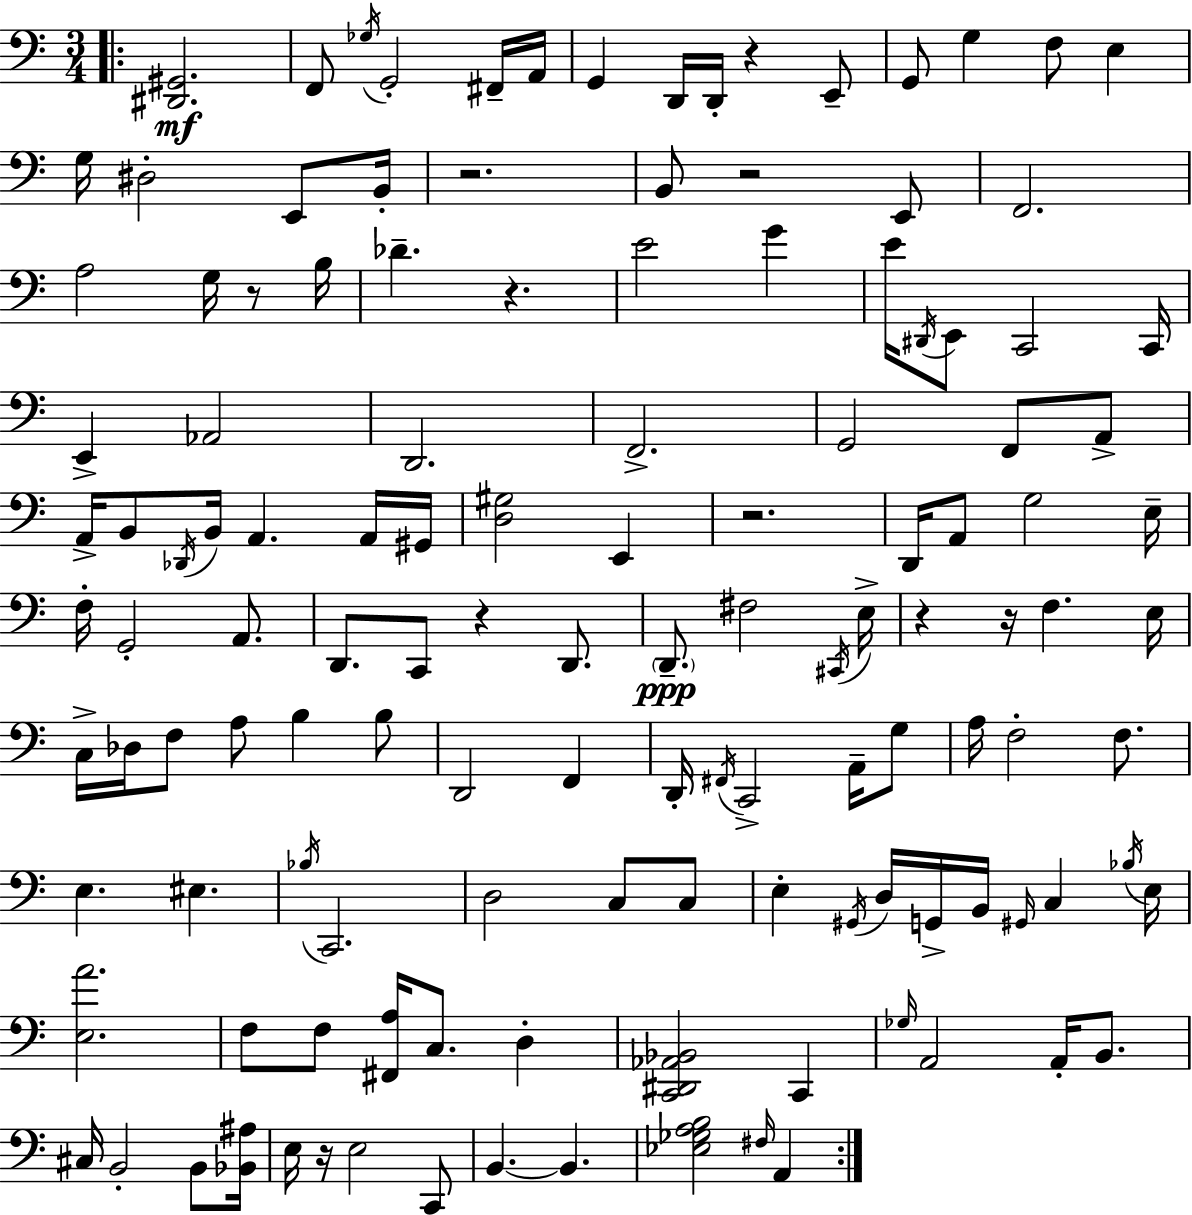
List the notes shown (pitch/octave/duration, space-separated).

[D#2,G#2]/h. F2/e {Gb3/s} G2/h F#2/s A2/s G2/q D2/s D2/s R/q E2/e G2/e G3/q F3/e E3/q G3/s D#3/h E2/e B2/s R/h. B2/e R/h E2/e F2/h. A3/h G3/s R/e B3/s Db4/q. R/q. E4/h G4/q E4/s {D#2/s} E2/e C2/h C2/s E2/q Ab2/h D2/h. F2/h. G2/h F2/e A2/e A2/s B2/e {Db2/s} B2/s A2/q. A2/s G#2/s [D3,G#3]/h E2/q R/h. D2/s A2/e G3/h E3/s F3/s G2/h A2/e. D2/e. C2/e R/q D2/e. D2/e. F#3/h {C#2/s} E3/s R/q R/s F3/q. E3/s C3/s Db3/s F3/e A3/e B3/q B3/e D2/h F2/q D2/s {F#2/s} C2/h A2/s G3/e A3/s F3/h F3/e. E3/q. E#3/q. {Bb3/s} C2/h. D3/h C3/e C3/e E3/q {G#2/s} D3/s G2/s B2/s {G#2/s} C3/q {Bb3/s} E3/s [E3,A4]/h. F3/e F3/e [F#2,A3]/s C3/e. D3/q [C2,D#2,Ab2,Bb2]/h C2/q {Gb3/s} A2/h A2/s B2/e. C#3/s B2/h B2/e [Bb2,A#3]/s E3/s R/s E3/h C2/e B2/q. B2/q. [Eb3,Gb3,A3,B3]/h {F#3/s} A2/q